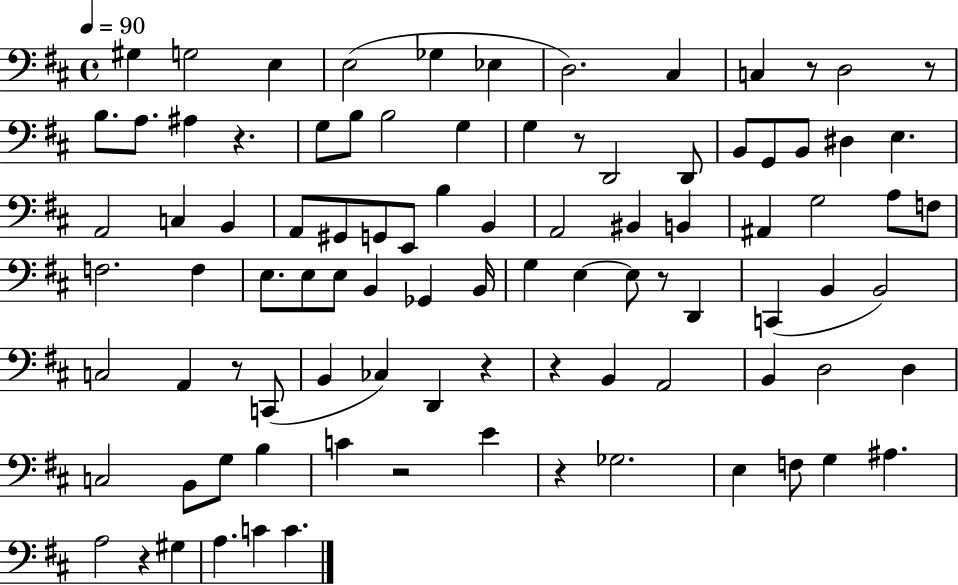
G#3/q G3/h E3/q E3/h Gb3/q Eb3/q D3/h. C#3/q C3/q R/e D3/h R/e B3/e. A3/e. A#3/q R/q. G3/e B3/e B3/h G3/q G3/q R/e D2/h D2/e B2/e G2/e B2/e D#3/q E3/q. A2/h C3/q B2/q A2/e G#2/e G2/e E2/e B3/q B2/q A2/h B#2/q B2/q A#2/q G3/h A3/e F3/e F3/h. F3/q E3/e. E3/e E3/e B2/q Gb2/q B2/s G3/q E3/q E3/e R/e D2/q C2/q B2/q B2/h C3/h A2/q R/e C2/e B2/q Cb3/q D2/q R/q R/q B2/q A2/h B2/q D3/h D3/q C3/h B2/e G3/e B3/q C4/q R/h E4/q R/q Gb3/h. E3/q F3/e G3/q A#3/q. A3/h R/q G#3/q A3/q. C4/q C4/q.